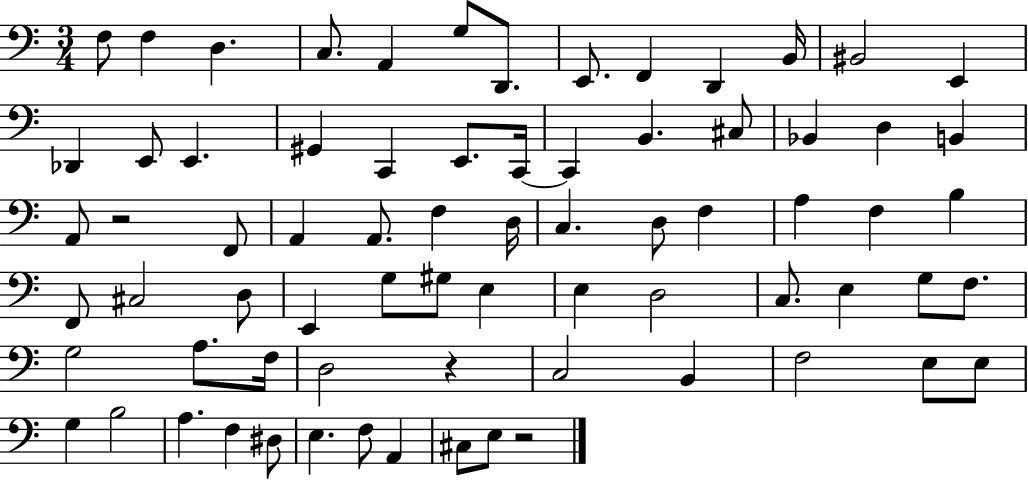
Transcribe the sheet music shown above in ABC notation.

X:1
T:
M:3/4
L:1/8
K:C clef=bass
F, F,2 D,3 | C,3/2 A,,2 G, D,,3/2 | E,,3/2 F,,2 D,,2 B,,/2 | ^B,,4 E,,2 |
_D,,2 E,, E,,3 | ^G,,2 C,,2 E,,3/2 C,,/2- | C,,2 B,,3 ^C, | _B,,2 D,2 =B,,2 |
A,, z4 F,, | A,,2 A,,3/2 F,2 D,/2 | C,3 D, F,2 | A,2 F,2 B,2 |
F,, ^C,4 D, | E,,2 G, ^G, E,2 | E,2 D,4 | C,3/2 E,2 G, F,3/2 |
G,4 A,3/2 F,/2 | D,4 z2 | C,4 B,,2 | F,4 E, E, |
G,2 B,4 | A,3 F,2 ^D, | E,3 F, A,,2 | ^C, E, z4 |]